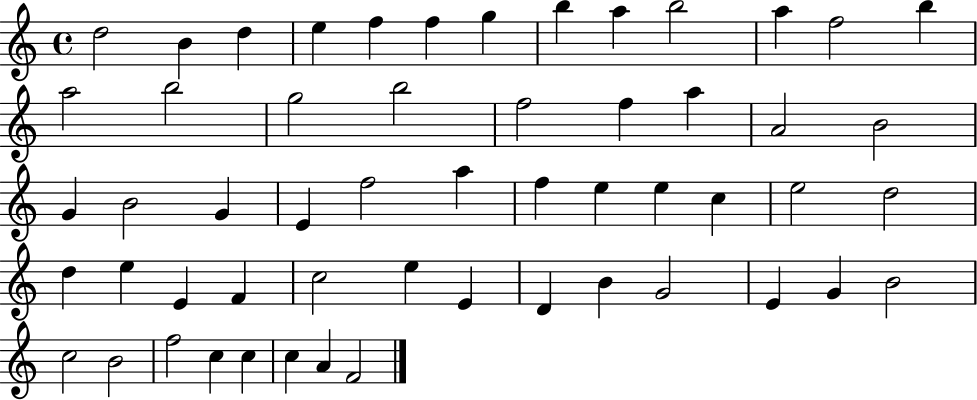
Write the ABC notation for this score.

X:1
T:
M:C
L:1/8
K:C
d4 B2 d2 | e2 f2 f2 g2 | b2 a2 b4 | a2 f4 b2 |
a4 b4 | g4 b4 | f4 f2 a2 | A4 B4 |
G2 B4 G2 | E2 f4 a2 | f2 e2 e2 c2 | e4 d4 |
d2 e2 E2 F2 | c4 e2 E2 | D2 B2 G4 | E2 G2 B4 |
c4 B4 | f4 c2 c2 | c2 A2 F4 |]